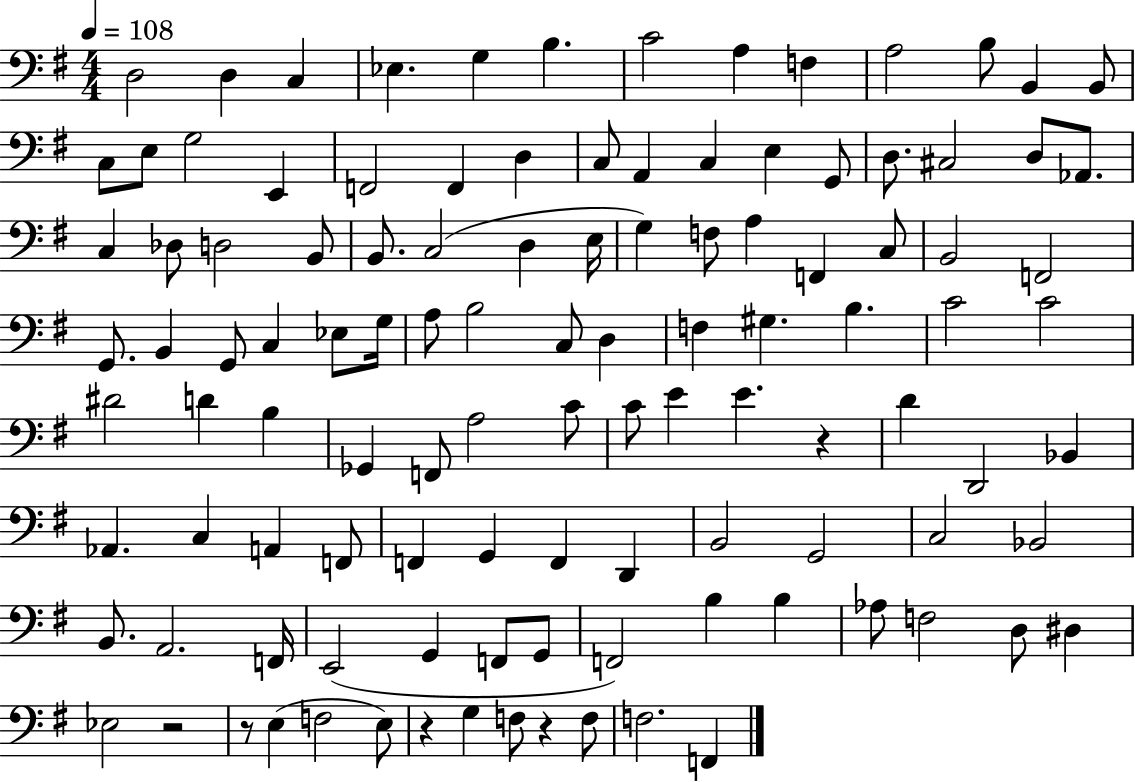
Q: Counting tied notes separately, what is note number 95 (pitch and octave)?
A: Ab3